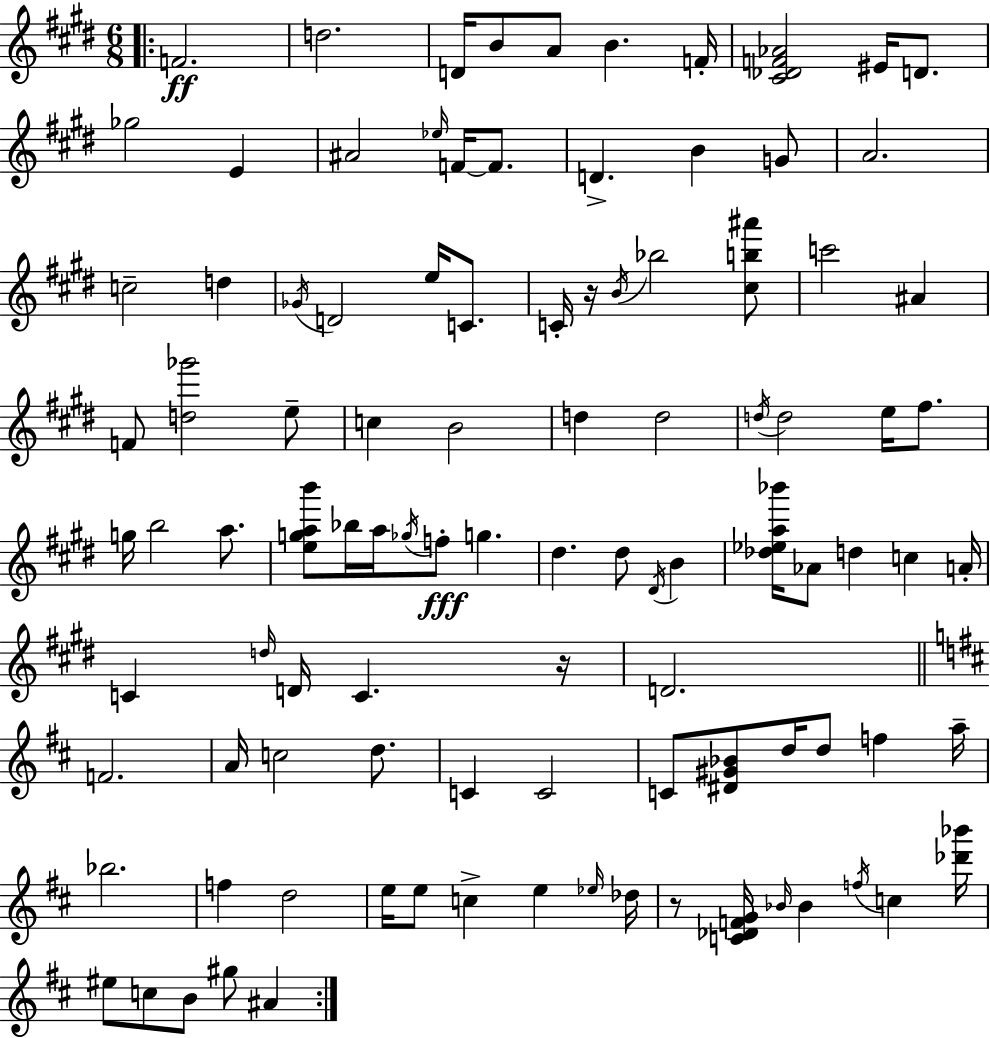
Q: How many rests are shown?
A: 3